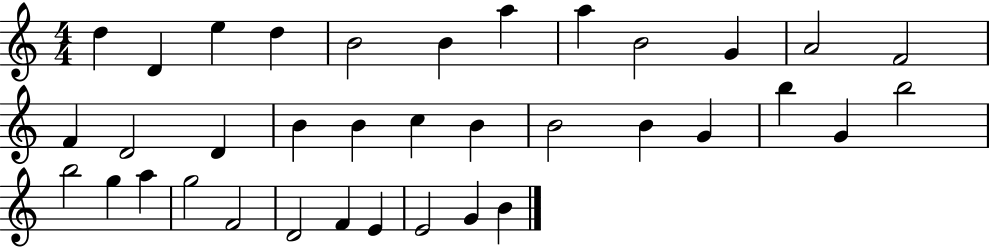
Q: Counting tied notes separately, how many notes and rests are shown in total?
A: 36